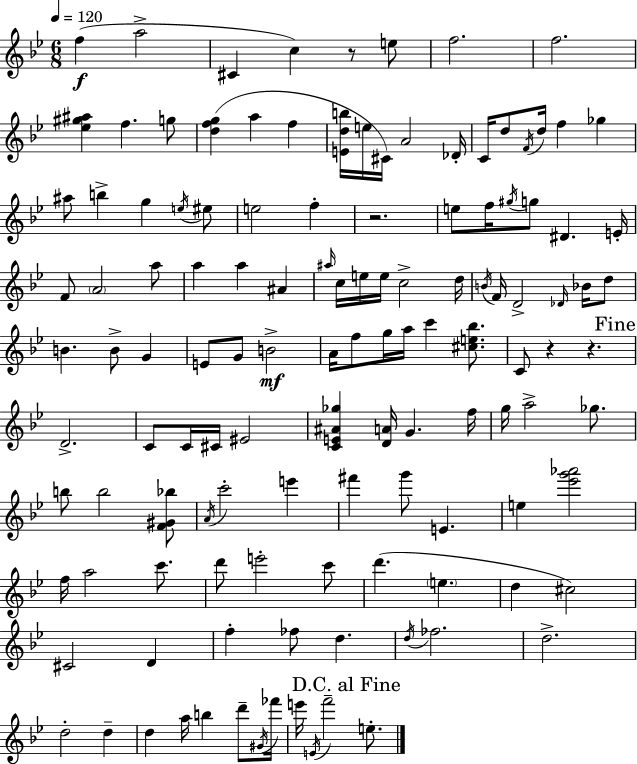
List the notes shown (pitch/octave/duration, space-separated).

F5/q A5/h C#4/q C5/q R/e E5/e F5/h. F5/h. [Eb5,G#5,A#5]/q F5/q. G5/e [D5,F5,G5]/q A5/q F5/q [E4,D5,B5]/s E5/s C#4/s A4/h Db4/s C4/s D5/e {F4/s} D5/s F5/q Gb5/q A#5/e B5/q G5/q {E5/s} E#5/e E5/h F5/q R/h. E5/e F5/s {G#5/s} G5/e D#4/q. E4/s F4/e A4/h A5/e A5/q A5/q A#4/q {A#5/s} C5/s E5/s E5/s C5/h D5/s {B4/s} F4/s D4/h {Db4/s} Bb4/s D5/e B4/q. B4/e G4/q E4/e G4/e B4/h A4/s F5/e G5/s A5/s C6/q [C#5,E5,Bb5]/e. C4/e R/q R/q. D4/h. C4/e C4/s C#4/s E#4/h [C4,E4,A#4,Gb5]/q [D4,A4]/s G4/q. F5/s G5/s A5/h Gb5/e. B5/e B5/h [F4,G#4,Bb5]/e {A4/s} C6/h E6/q F#6/q G6/e E4/q. E5/q [Eb6,G6,Ab6]/h F5/s A5/h C6/e. D6/e E6/h C6/e D6/q. E5/q. D5/q C#5/h C#4/h D4/q F5/q Fb5/e D5/q. {D5/s} Fb5/h. D5/h. D5/h D5/q D5/q A5/s B5/q D6/e {G#4/s} Fb6/s E6/s {E4/s} F6/h E5/e.